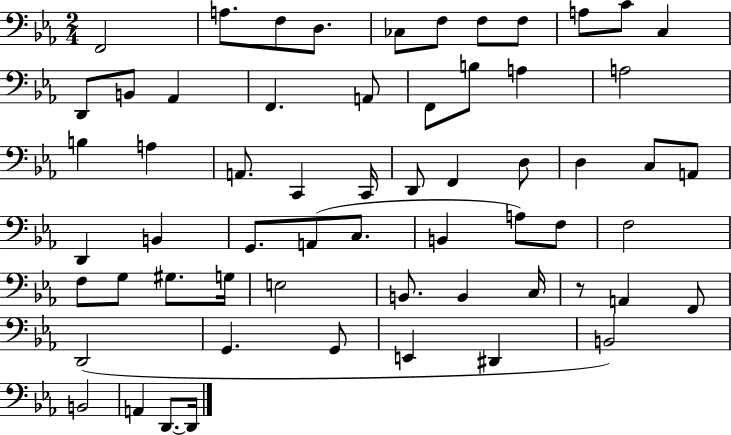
F2/h A3/e. F3/e D3/e. Cb3/e F3/e F3/e F3/e A3/e C4/e C3/q D2/e B2/e Ab2/q F2/q. A2/e F2/e B3/e A3/q A3/h B3/q A3/q A2/e. C2/q C2/s D2/e F2/q D3/e D3/q C3/e A2/e D2/q B2/q G2/e. A2/e C3/e. B2/q A3/e F3/e F3/h F3/e G3/e G#3/e. G3/s E3/h B2/e. B2/q C3/s R/e A2/q F2/e D2/h G2/q. G2/e E2/q D#2/q B2/h B2/h A2/q D2/e. D2/s